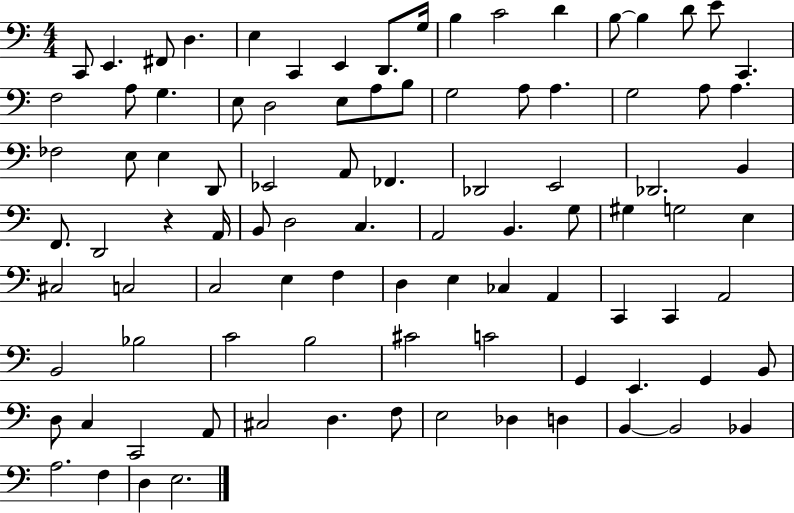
{
  \clef bass
  \numericTimeSignature
  \time 4/4
  \key c \major
  c,8 e,4. fis,8 d4. | e4 c,4 e,4 d,8. g16 | b4 c'2 d'4 | b8~ b4 d'8 e'8 c,4. | \break f2 a8 g4. | e8 d2 e8 a8 b8 | g2 a8 a4. | g2 a8 a4. | \break fes2 e8 e4 d,8 | ees,2 a,8 fes,4. | des,2 e,2 | des,2. b,4 | \break f,8. d,2 r4 a,16 | b,8 d2 c4. | a,2 b,4. g8 | gis4 g2 e4 | \break cis2 c2 | c2 e4 f4 | d4 e4 ces4 a,4 | c,4 c,4 a,2 | \break b,2 bes2 | c'2 b2 | cis'2 c'2 | g,4 e,4. g,4 b,8 | \break d8 c4 c,2 a,8 | cis2 d4. f8 | e2 des4 d4 | b,4~ b,2 bes,4 | \break a2. f4 | d4 e2. | \bar "|."
}